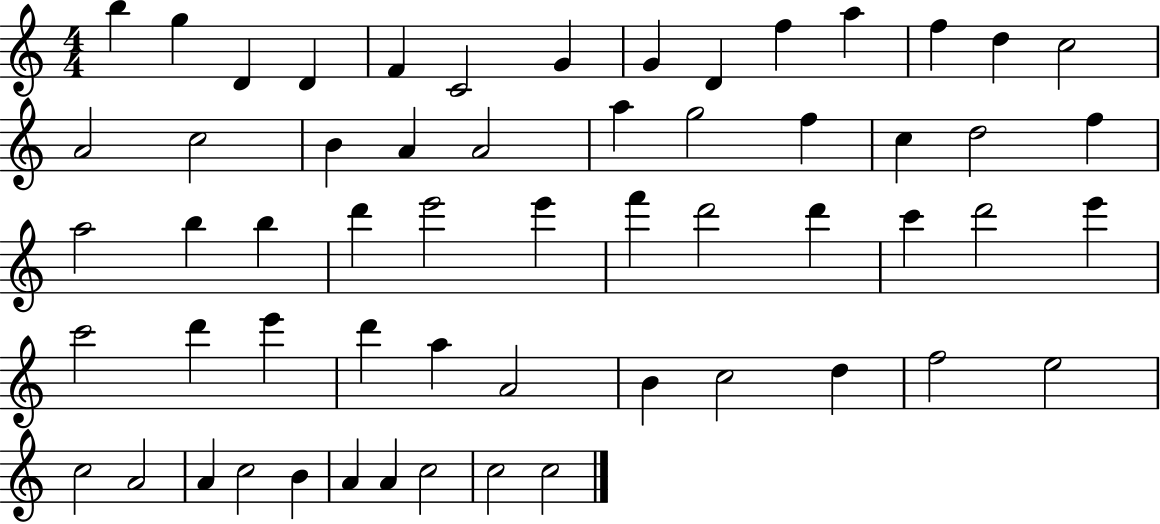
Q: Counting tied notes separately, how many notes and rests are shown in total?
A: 58